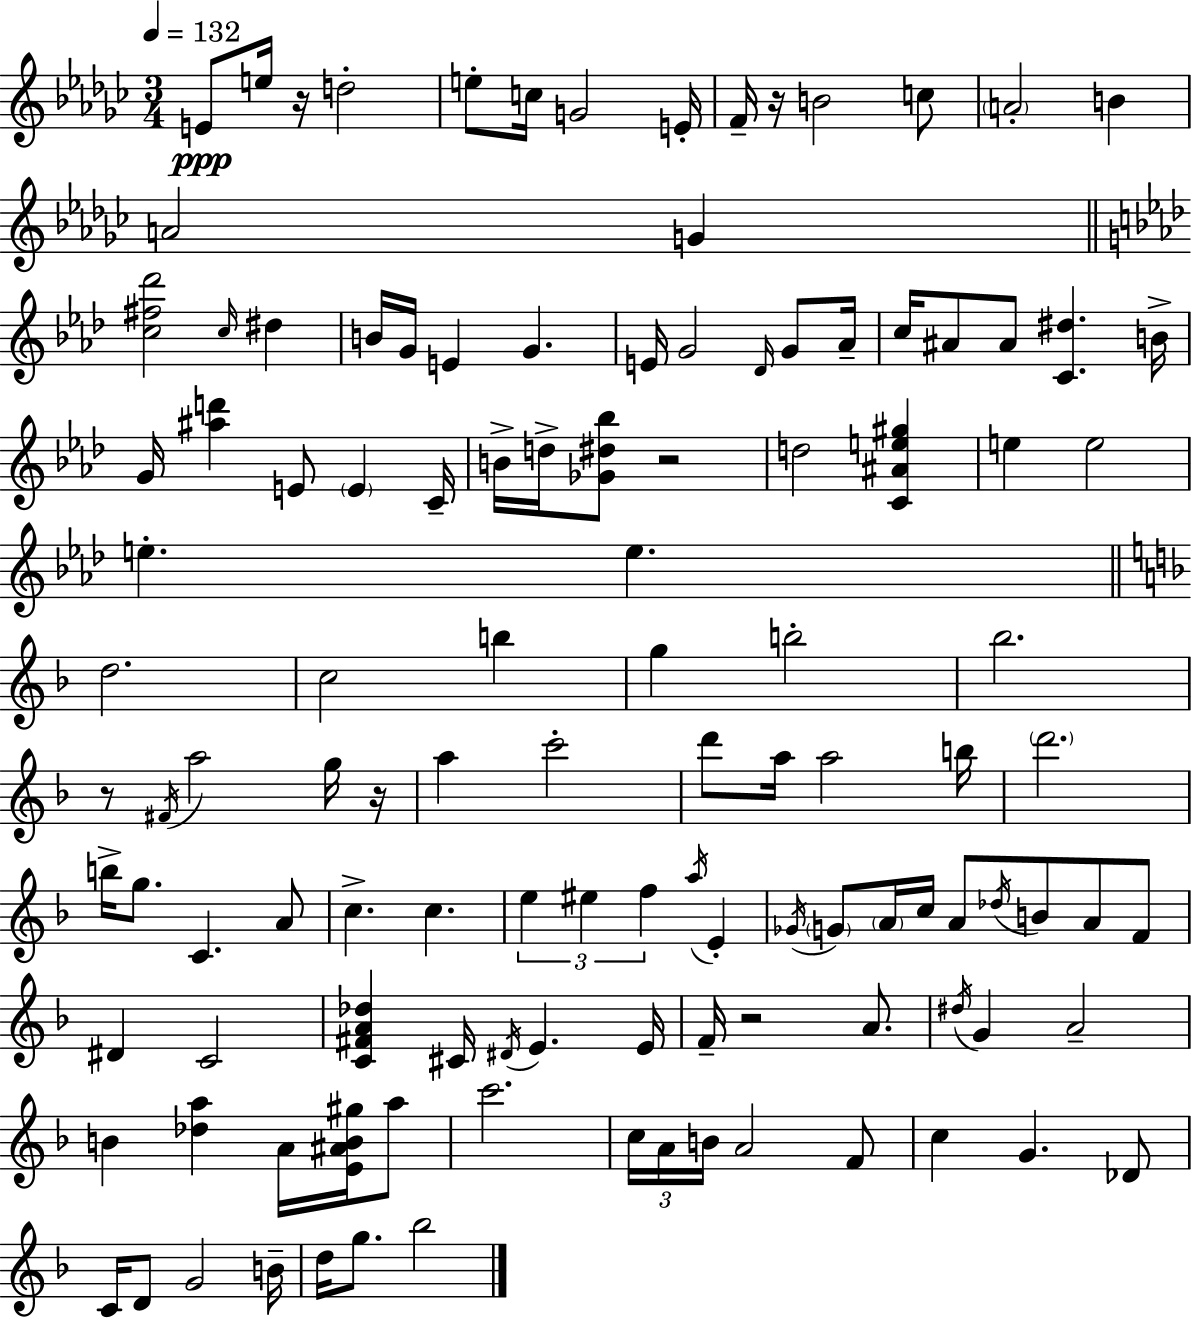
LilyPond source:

{
  \clef treble
  \numericTimeSignature
  \time 3/4
  \key ees \minor
  \tempo 4 = 132
  e'8\ppp e''16 r16 d''2-. | e''8-. c''16 g'2 e'16-. | f'16-- r16 b'2 c''8 | \parenthesize a'2-. b'4 | \break a'2 g'4 | \bar "||" \break \key aes \major <c'' fis'' des'''>2 \grace { c''16 } dis''4 | b'16 g'16 e'4 g'4. | e'16 g'2 \grace { des'16 } g'8 aes'16-- | c''16 ais'8 ais'8 <c' dis''>4. b'16-> | \break g'16 <ais'' d'''>4 e'8 \parenthesize e'4 c'16-- | b'16-> d''16-> <ges' dis'' bes''>8 r2 | d''2 <c' ais' e'' gis''>4 | e''4 e''2 | \break e''4.-. e''4. | \bar "||" \break \key d \minor d''2. | c''2 b''4 | g''4 b''2-. | bes''2. | \break r8 \acciaccatura { fis'16 } a''2 g''16 r16 | a''4 c'''2-. | d'''8 a''16 a''2 b''16 | \parenthesize d'''2. | \break b''16-> g''8. c'4. a'8 | c''4.-> c''4. | \tuplet 3/2 { e''4 eis''4 f''4 } \acciaccatura { a''16 } e'4-. | \acciaccatura { ges'16 } \parenthesize g'8 \parenthesize a'16 c''16 a'8 \acciaccatura { des''16 } b'8 a'8 f'8 | \break dis'4 c'2 | <c' fis' a' des''>4 cis'16 \acciaccatura { dis'16 } e'4. e'16 | f'16-- r2 a'8. | \acciaccatura { dis''16 } g'4 a'2-- | \break b'4 <des'' a''>4 a'16 <e' ais' b' gis''>16 a''8 | c'''2. | \tuplet 3/2 { c''16 a'16 b'16 } a'2 f'8 | c''4 g'4. des'8 | \break c'16 d'8 g'2 b'16-- | d''16 g''8. bes''2 | \bar "|."
}